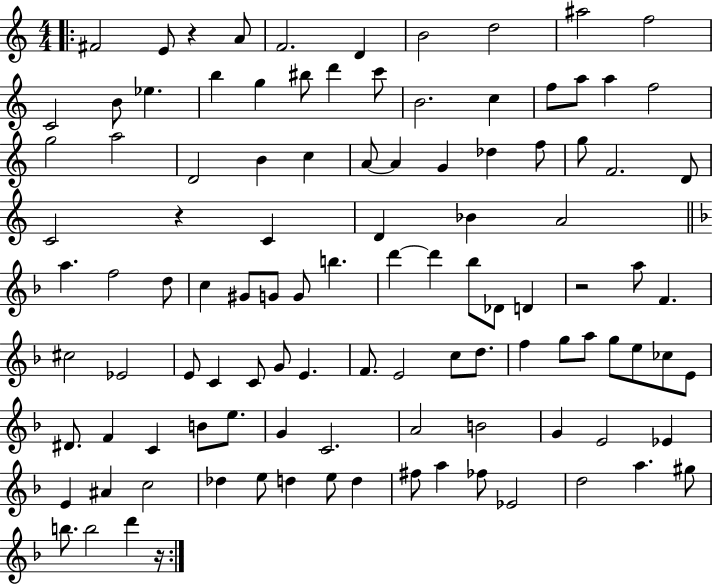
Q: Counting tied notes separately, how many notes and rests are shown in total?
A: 108